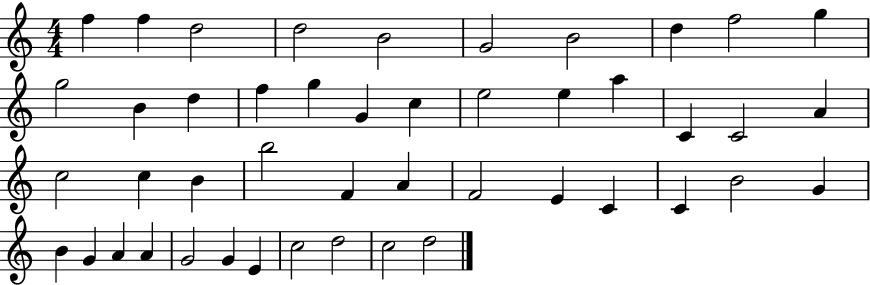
{
  \clef treble
  \numericTimeSignature
  \time 4/4
  \key c \major
  f''4 f''4 d''2 | d''2 b'2 | g'2 b'2 | d''4 f''2 g''4 | \break g''2 b'4 d''4 | f''4 g''4 g'4 c''4 | e''2 e''4 a''4 | c'4 c'2 a'4 | \break c''2 c''4 b'4 | b''2 f'4 a'4 | f'2 e'4 c'4 | c'4 b'2 g'4 | \break b'4 g'4 a'4 a'4 | g'2 g'4 e'4 | c''2 d''2 | c''2 d''2 | \break \bar "|."
}